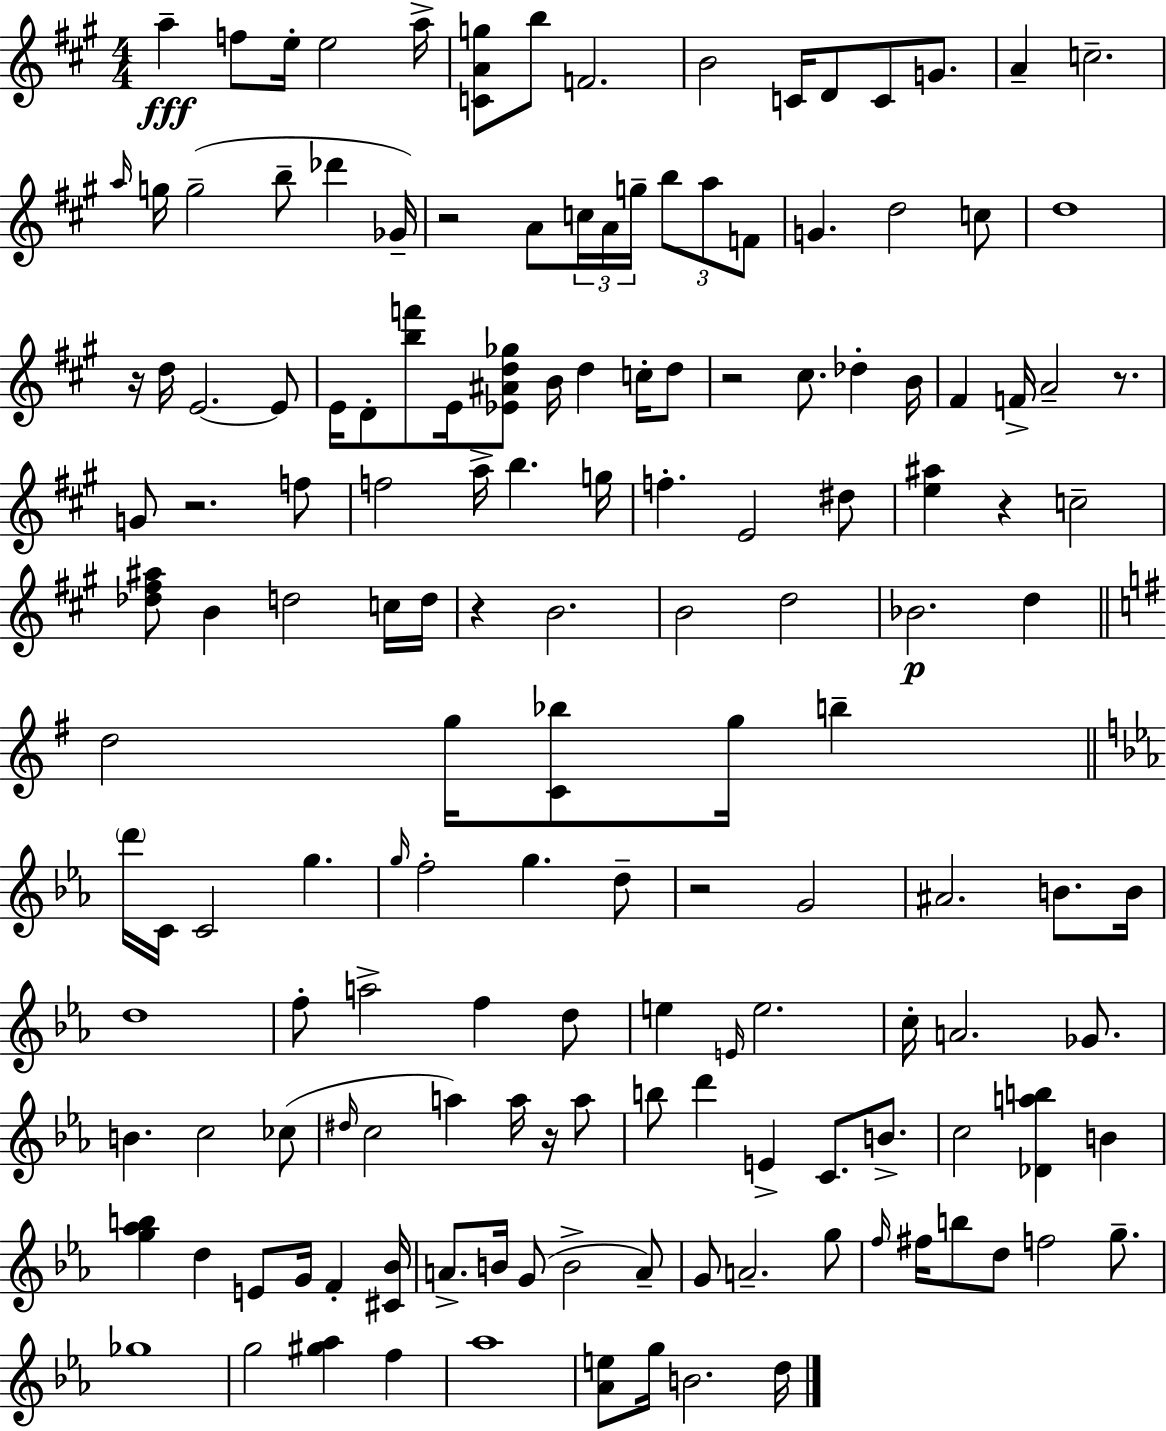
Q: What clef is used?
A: treble